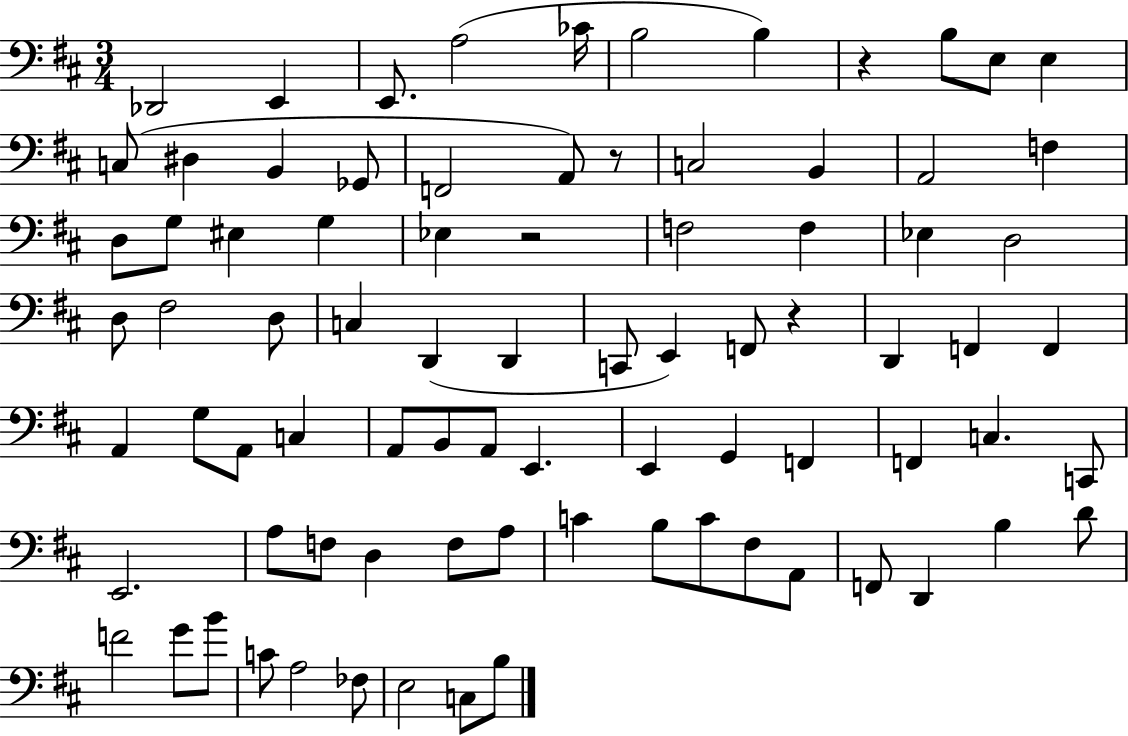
X:1
T:
M:3/4
L:1/8
K:D clef=bass
_D,,4 E,,2 | E,,3/2 (A,4 _C/2 | B,4 B,2) | z2 B, E, E,2 |
(=C, ^D,2 B,,2 _G,, | =F,,4 A,,) z | =C,4 B,,2 | A,,4 =F,2 |
D, G, ^E,2 G,2 | _E,2 z4 | =F,4 =F,2 | _E,2 D,4 |
D, F,4 D, | =C,2 (D,,2 D,,2 | =C,, E,,2) =F,, z2 | D,,2 =F,,2 =F,,2 |
A,,2 G, A,, =C,2 | A,, B,, A,, E,,3 | E,,2 G,,2 =F,,2 | =F,,2 =C,3 =C,, |
E,,6 | A, =F, D,2 =F, A, | =C2 B, =C F, A,, | =F,, D,,2 B,2 D |
=F4 G B | =C A,4 _F, | E,4 =C, B, |]